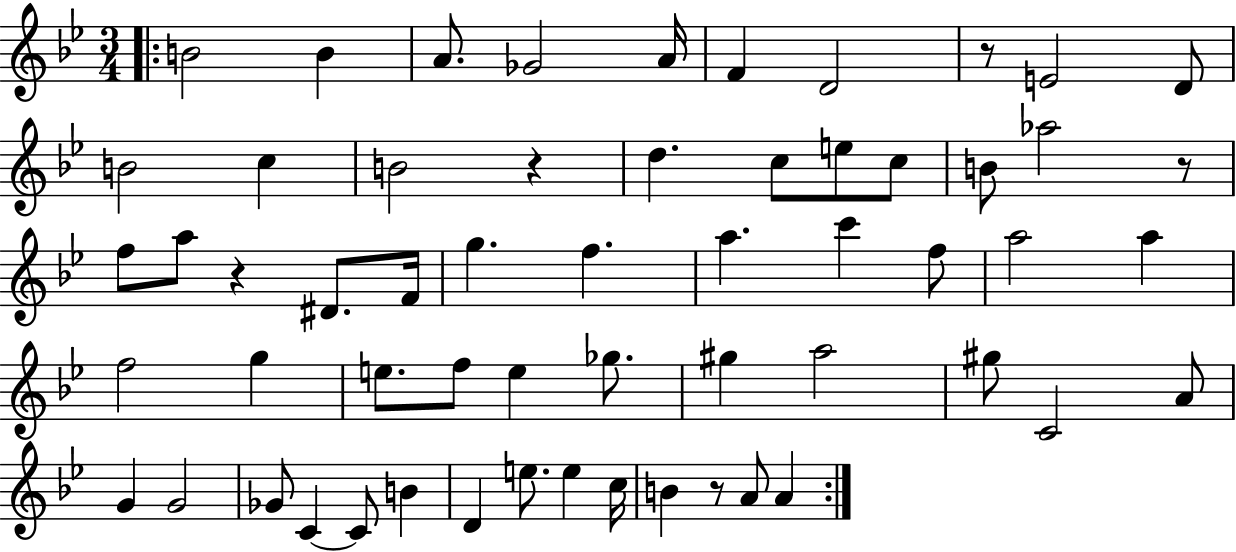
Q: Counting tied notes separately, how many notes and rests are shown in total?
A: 58